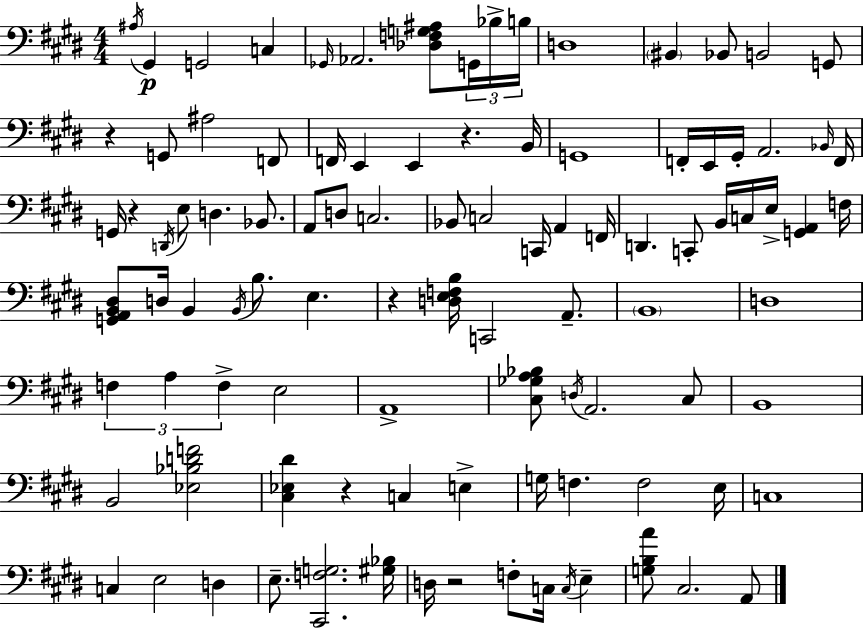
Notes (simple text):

{A#3/s} G#2/q G2/h C3/q {Gb2/s} Ab2/h. [Db3,F3,G3,A#3]/e 3(G2/s Bb3/s B3/s) D3/w B#2/q Bb2/e B2/h G2/e R/q G2/e A#3/h F2/e F2/s E2/q E2/q R/q. B2/s G2/w F2/s E2/s G#2/s A2/h. {Bb2/s} F2/s G2/s R/q {D2/s} E3/e D3/q. Bb2/e. A2/e D3/e C3/h. Bb2/e C3/h C2/s A2/q F2/s D2/q. C2/e B2/s C3/s E3/s [G2,A2]/q F3/s [G2,A2,B2,D#3]/e D3/s B2/q {B2/s} B3/e. E3/q. R/q [D3,E3,F3,B3]/s C2/h A2/e. B2/w D3/w 3(F3/q A3/q F3/q) E3/h A2/w [C#3,Gb3,A3,Bb3]/e {D3/s} A2/h. C#3/e B2/w B2/h [Eb3,Bb3,D4,F4]/h [C#3,Eb3,D#4]/q R/q C3/q E3/q G3/s F3/q. F3/h E3/s C3/w C3/q E3/h D3/q E3/e. [C#2,F3,G3]/h. [G#3,Bb3]/s D3/s R/h F3/e C3/s {C3/s} E3/q [G3,B3,A4]/e C#3/h. A2/e